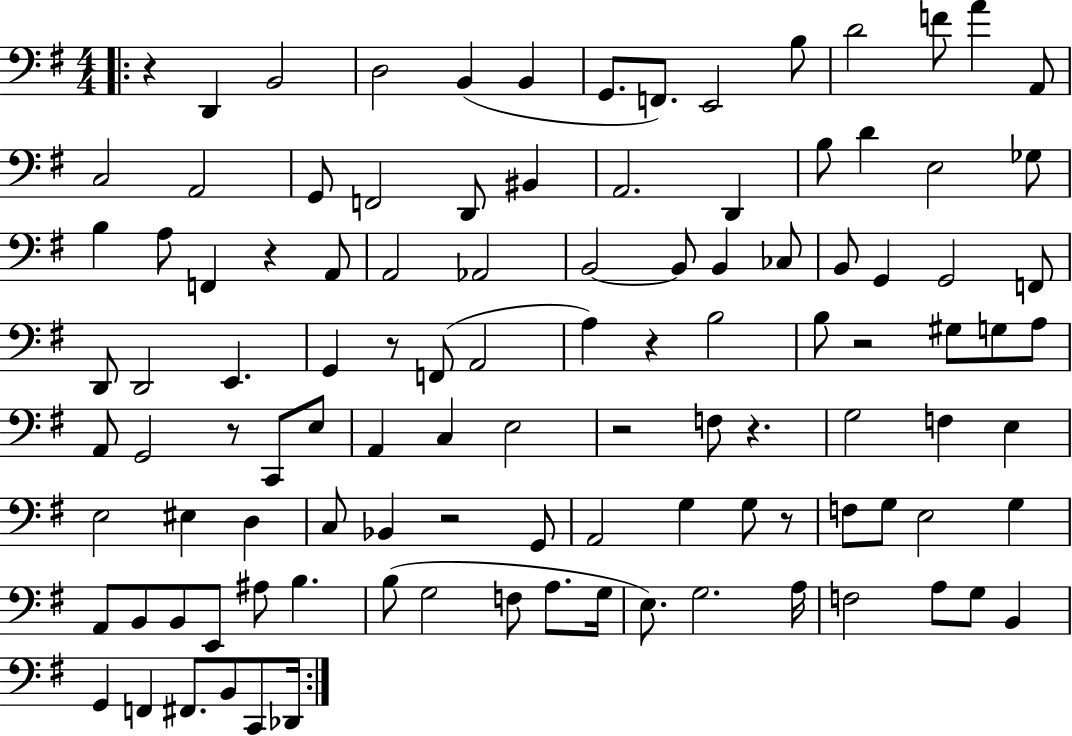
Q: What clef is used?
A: bass